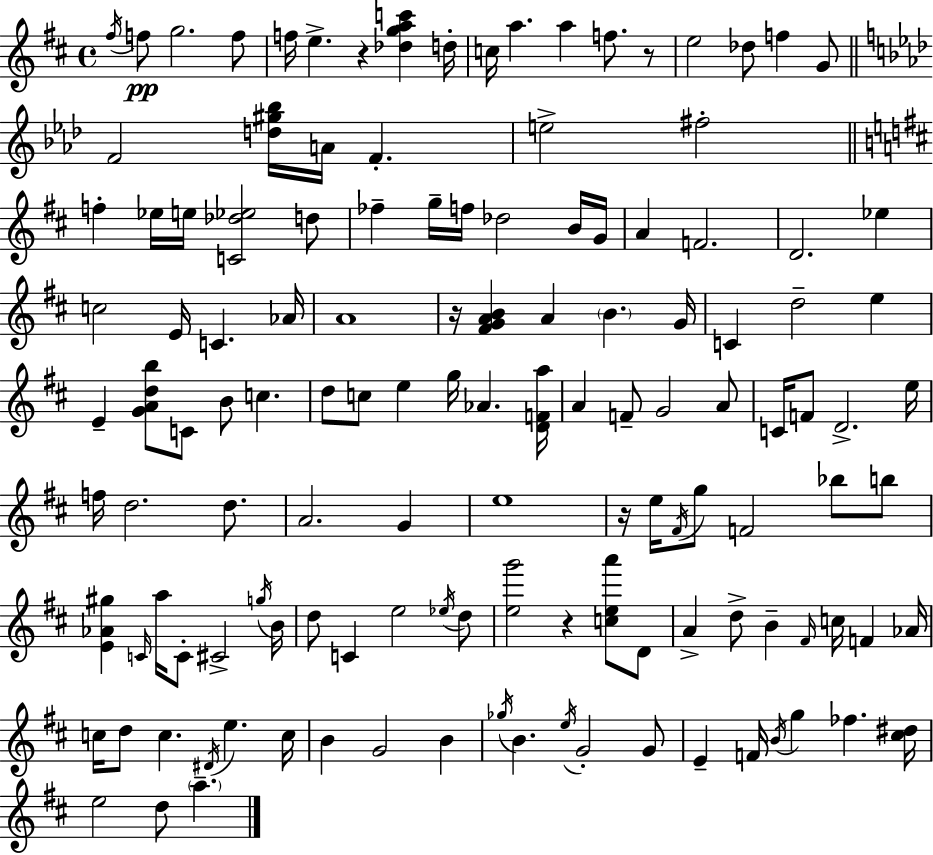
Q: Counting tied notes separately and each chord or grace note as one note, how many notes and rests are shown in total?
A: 130